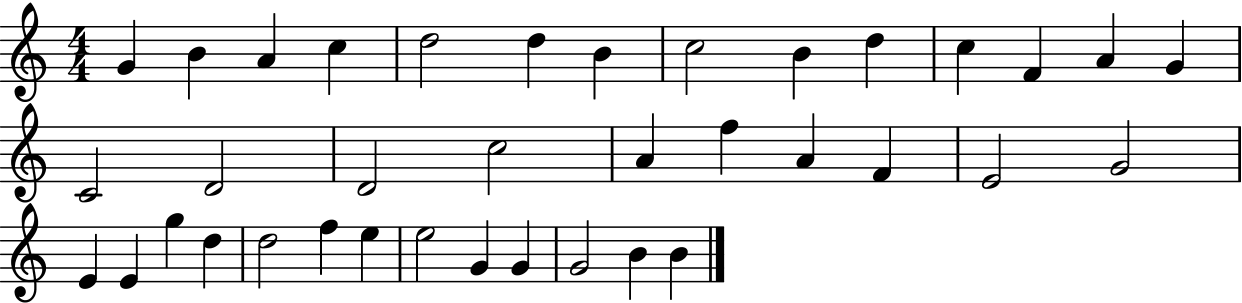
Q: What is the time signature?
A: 4/4